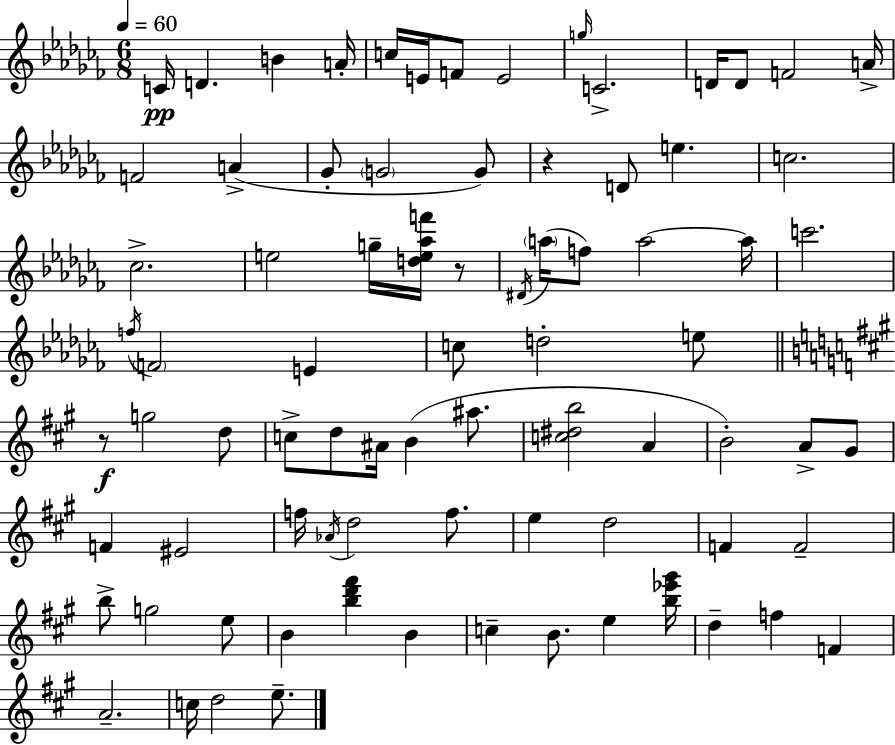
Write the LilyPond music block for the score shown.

{
  \clef treble
  \numericTimeSignature
  \time 6/8
  \key aes \minor
  \tempo 4 = 60
  c'16\pp d'4. b'4 a'16-. | c''16 e'16 f'8 e'2 | \grace { g''16 } c'2.-> | d'16 d'8 f'2 a'16-> | \break f'2 a'4->( | ges'8-. \parenthesize g'2 g'8) | r4 d'8 e''4. | c''2. | \break ces''2.-> | e''2 g''16-- <d'' e'' aes'' f'''>16 r8 | \acciaccatura { dis'16 }( \parenthesize a''16 f''8) a''2~ a''16 | c'''2. | \break \acciaccatura { f''16 } \parenthesize f'2 e'4 | c''8 d''2-. e''8 | \bar "||" \break \key a \major r8\f g''2 d''8 | c''8-> d''8 ais'16 b'4( ais''8. | <c'' dis'' b''>2 a'4 | b'2-.) a'8-> gis'8 | \break f'4 eis'2 | f''16 \acciaccatura { aes'16 } d''2 f''8. | e''4 d''2 | f'4 f'2-- | \break b''8-> g''2 e''8 | b'4 <b'' d''' fis'''>4 b'4 | c''4-- b'8. e''4 <b'' ees''' gis'''>16 | d''4-- f''4 f'4 | \break a'2.-- | c''16 d''2 e''8.-- | \bar "|."
}